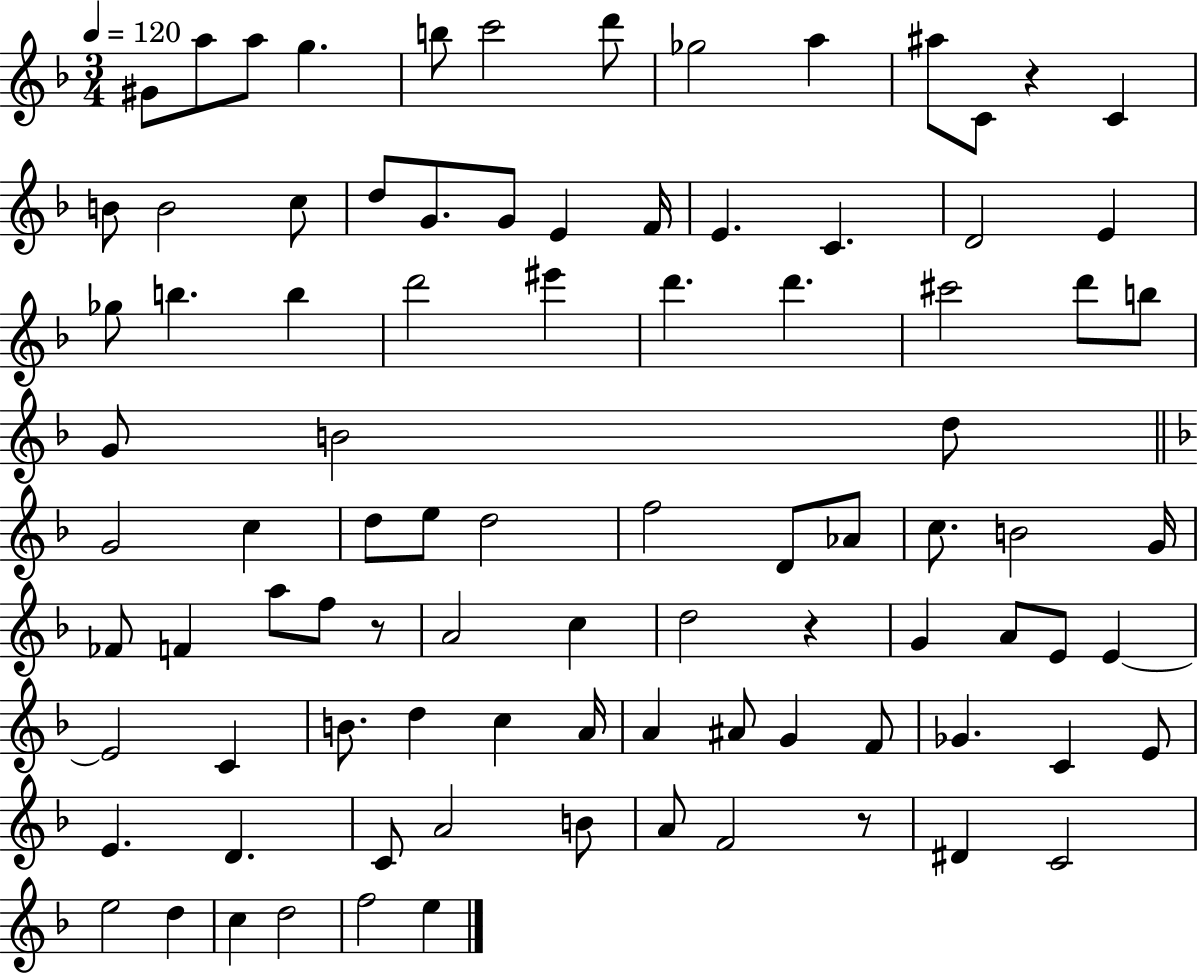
X:1
T:
M:3/4
L:1/8
Q:1/4=120
K:F
^G a a =g3 | =b c'4 d' | _g4 a2 | ^a C z2 C2 |
=B =B4 c | d G3/2 G E2 F/2 | E3 C3 | D4 E2 |
_g =b3 =b2 | d'4 ^e'2 | d'3 d'3 | ^c'4 d' =b |
G =B4 d ||
K:F
G4 c2 | d e d4 | f4 D _A | c3/2 =B4 G/2 |
_F =F2 a =f z | A4 c2 | d4 z2 | G2 A E E2- |
E4 C2 | =B3/2 d2 c2 A/2 | A2 ^A G2 F | _G3 C2 E |
E3 D3 | C A4 =B | A F4 z | ^D2 C4 |
e4 d2 | c2 d4 | f4 e2 |]